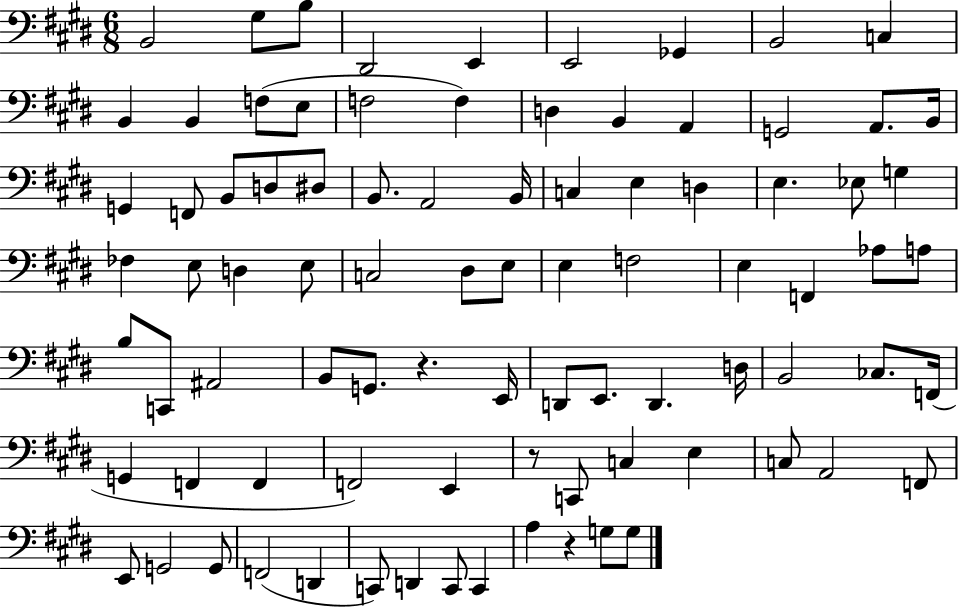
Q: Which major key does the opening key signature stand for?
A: E major